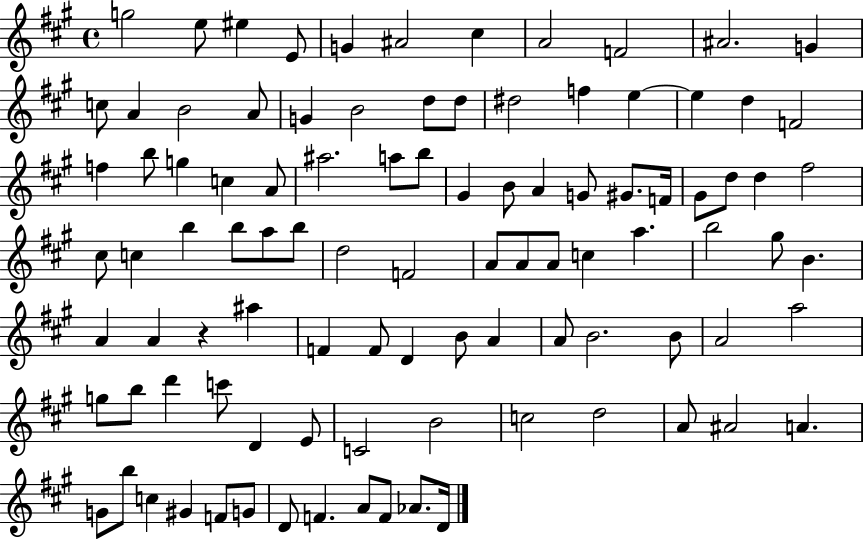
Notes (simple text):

G5/h E5/e E#5/q E4/e G4/q A#4/h C#5/q A4/h F4/h A#4/h. G4/q C5/e A4/q B4/h A4/e G4/q B4/h D5/e D5/e D#5/h F5/q E5/q E5/q D5/q F4/h F5/q B5/e G5/q C5/q A4/e A#5/h. A5/e B5/e G#4/q B4/e A4/q G4/e G#4/e. F4/s G#4/e D5/e D5/q F#5/h C#5/e C5/q B5/q B5/e A5/e B5/e D5/h F4/h A4/e A4/e A4/e C5/q A5/q. B5/h G#5/e B4/q. A4/q A4/q R/q A#5/q F4/q F4/e D4/q B4/e A4/q A4/e B4/h. B4/e A4/h A5/h G5/e B5/e D6/q C6/e D4/q E4/e C4/h B4/h C5/h D5/h A4/e A#4/h A4/q. G4/e B5/e C5/q G#4/q F4/e G4/e D4/e F4/q. A4/e F4/e Ab4/e. D4/s